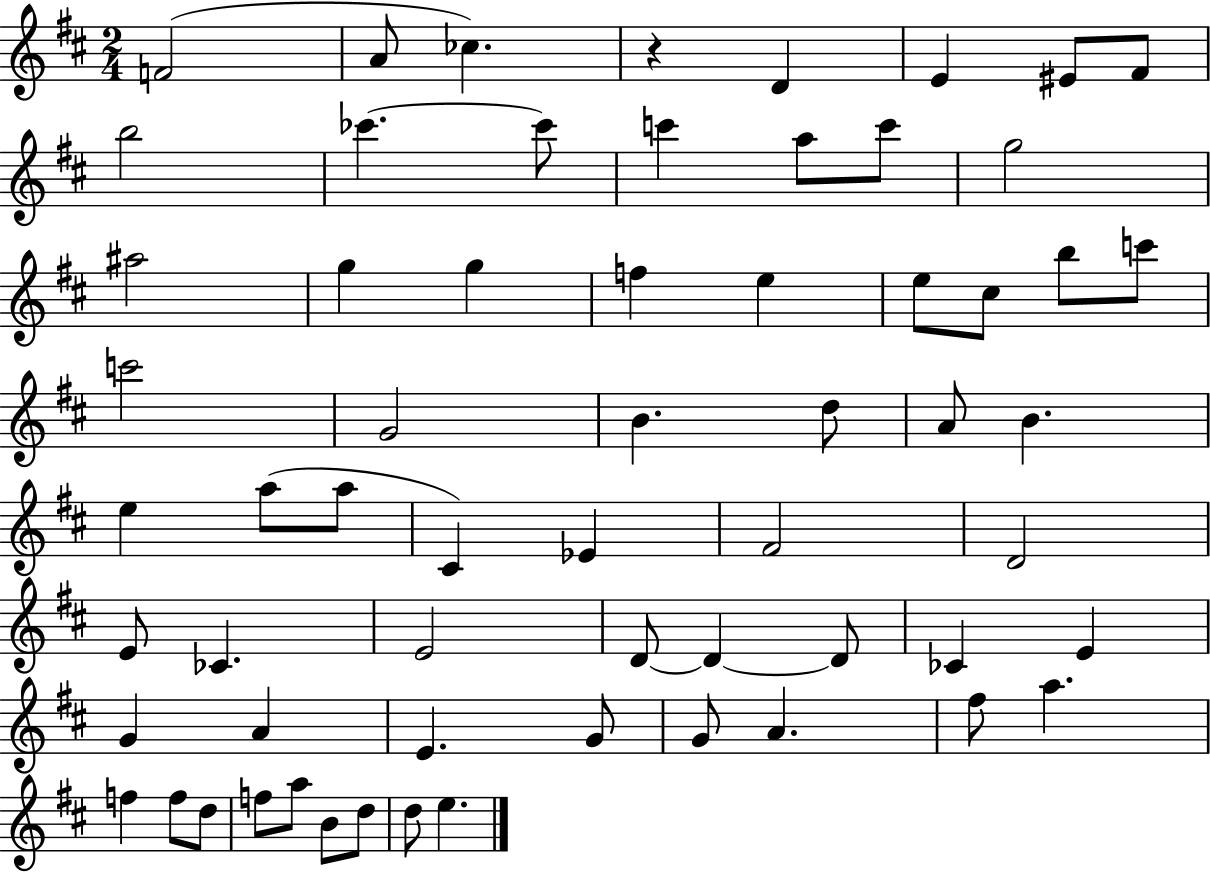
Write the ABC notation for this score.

X:1
T:
M:2/4
L:1/8
K:D
(=F4 | A _c3) | z2 D2 | E2 ^E F |
b4 | _c'3- _c' | =c'2 a =c' | g4 |
^a4 | g2 g2 | =f2 e2 | e c b =c' |
=c'4 | G4 | B3 d | A B3 |
e2 (a a | C2) _E2 | F4 | D4 |
E _C3 | E4 | D- D2- D | _C2 E2 |
G2 A2 | E3 G | G A3 | f a3 |
=f2 =f d | =f a B d | d e3 |]